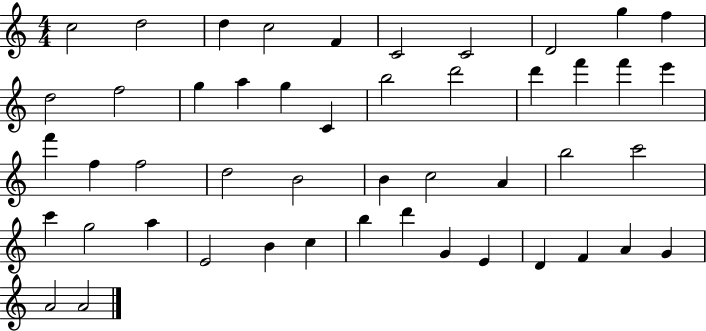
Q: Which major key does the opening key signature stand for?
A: C major